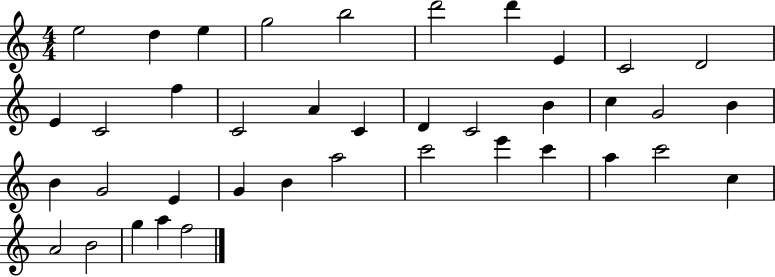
{
  \clef treble
  \numericTimeSignature
  \time 4/4
  \key c \major
  e''2 d''4 e''4 | g''2 b''2 | d'''2 d'''4 e'4 | c'2 d'2 | \break e'4 c'2 f''4 | c'2 a'4 c'4 | d'4 c'2 b'4 | c''4 g'2 b'4 | \break b'4 g'2 e'4 | g'4 b'4 a''2 | c'''2 e'''4 c'''4 | a''4 c'''2 c''4 | \break a'2 b'2 | g''4 a''4 f''2 | \bar "|."
}